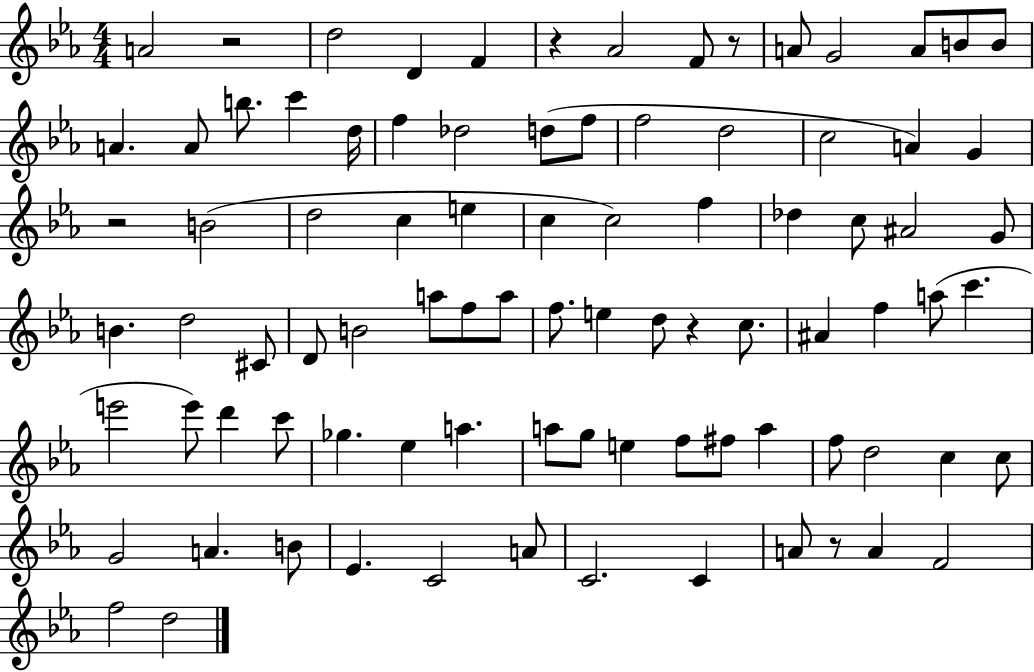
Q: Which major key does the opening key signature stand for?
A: Eb major